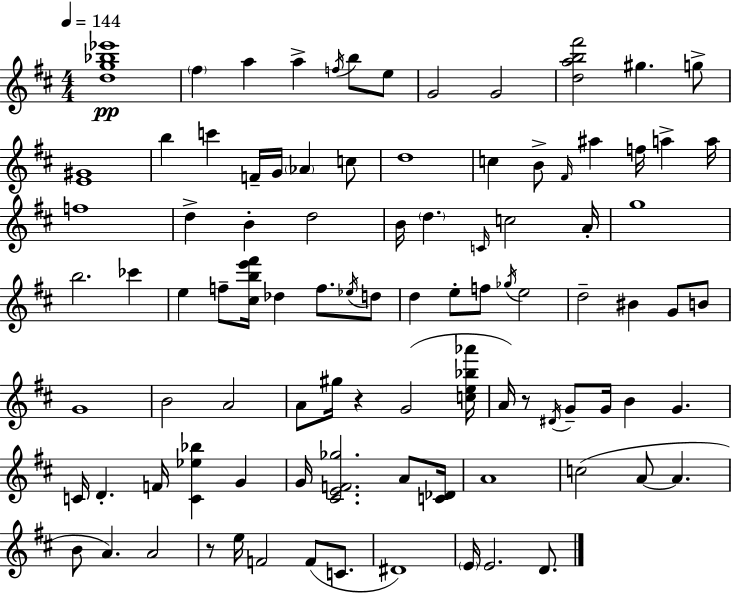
{
  \clef treble
  \numericTimeSignature
  \time 4/4
  \key d \major
  \tempo 4 = 144
  <d'' g'' bes'' ees'''>1\pp | \parenthesize fis''4 a''4 a''4-> \acciaccatura { f''16 } b''8 e''8 | g'2 g'2 | <d'' a'' b'' fis'''>2 gis''4. g''8-> | \break <e' gis'>1 | b''4 c'''4 f'16-- g'16 \parenthesize aes'4 c''8 | d''1 | c''4 b'8-> \grace { fis'16 } ais''4 f''16 a''4-> a''16 | \break f''1 | d''4-> b'4-. d''2 | b'16 \parenthesize d''4. \grace { c'16 } c''2 a'16-. | g''1 | \break b''2. ces'''4 | e''4 f''8-- <cis'' b'' e''' fis'''>16 des''4 f''8. \acciaccatura { ees''16 } d''8 | d''4 e''8-. f''8 \acciaccatura { ges''16 } e''2 | d''2-- bis'4 g'8 b'8 | \break g'1 | b'2 a'2 | a'8 gis''16 r4 g'2( <c'' e'' bes'' aes'''>16 | a'16) r8 \acciaccatura { dis'16 } g'8-- g'16 b'4 g'4. | \break c'16 d'4.-. f'16 <c' ees'' bes''>4 g'4 | g'16 <cis' e' f' ges''>2. a'8 <c' des'>16 | a'1 | c''2( a'8~ a'4. | \break b'8 a'4.) a'2 | r8 e''16 f'2 f'8( c'8. | dis'1) | \parenthesize e'16 e'2. d'8. | \break \bar "|."
}